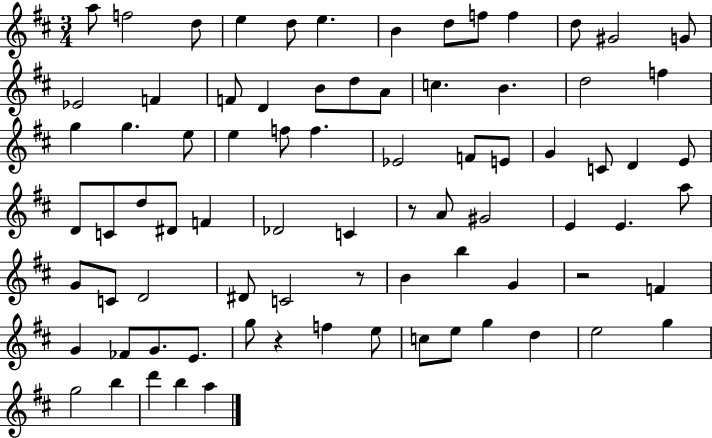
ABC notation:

X:1
T:
M:3/4
L:1/8
K:D
a =f4 d | e2 d e3 | B2 d =f =f2 | d ^G4 =G |
_E4 =F2 | =F D2 B d A | =c3 B3 | d4 =f2 |
g2 g3 e | e2 =f =f3 | _E4 =F =E | G2 =C D2 E |
D =C d ^D =F2 | _D4 =C2 | z A ^G4 | E2 E3 a |
G =C D4 | ^D =C4 z | B2 b2 G2 | z4 =F2 |
G2 _F G3/2 E3/2 | g z2 =f2 e | =c e g2 d2 | e4 g2 |
g4 b2 | d'2 b2 a2 |]